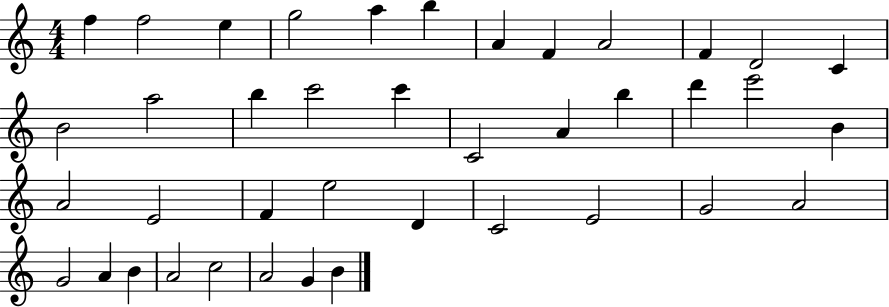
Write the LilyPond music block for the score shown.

{
  \clef treble
  \numericTimeSignature
  \time 4/4
  \key c \major
  f''4 f''2 e''4 | g''2 a''4 b''4 | a'4 f'4 a'2 | f'4 d'2 c'4 | \break b'2 a''2 | b''4 c'''2 c'''4 | c'2 a'4 b''4 | d'''4 e'''2 b'4 | \break a'2 e'2 | f'4 e''2 d'4 | c'2 e'2 | g'2 a'2 | \break g'2 a'4 b'4 | a'2 c''2 | a'2 g'4 b'4 | \bar "|."
}